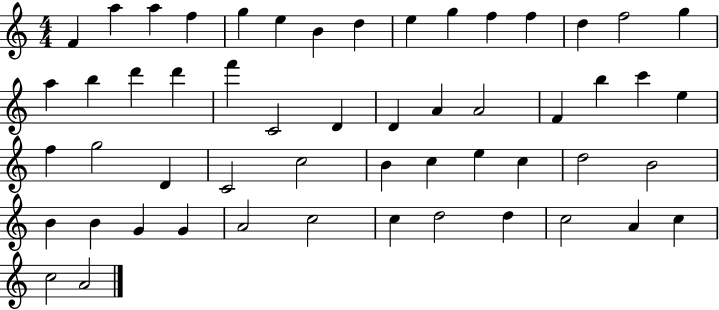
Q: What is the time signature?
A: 4/4